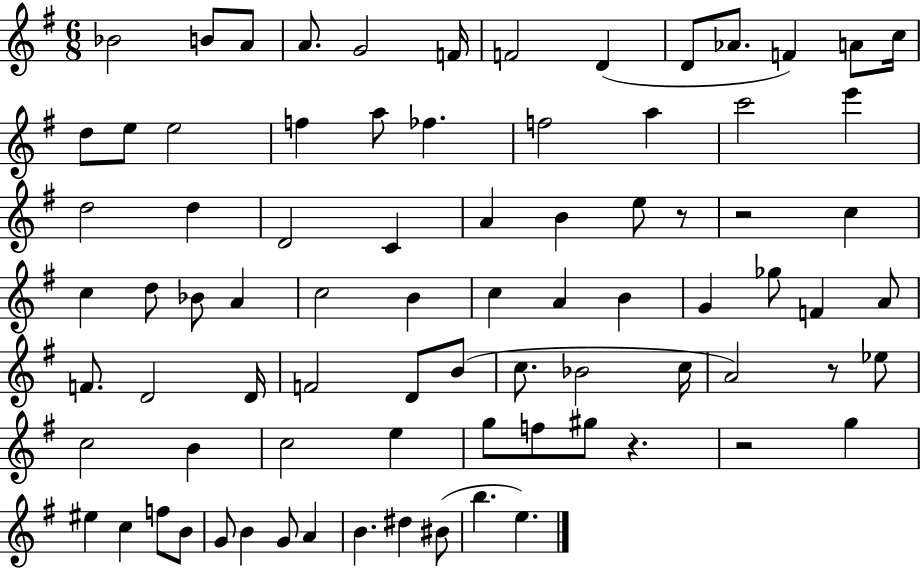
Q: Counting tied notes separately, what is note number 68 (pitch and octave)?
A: G4